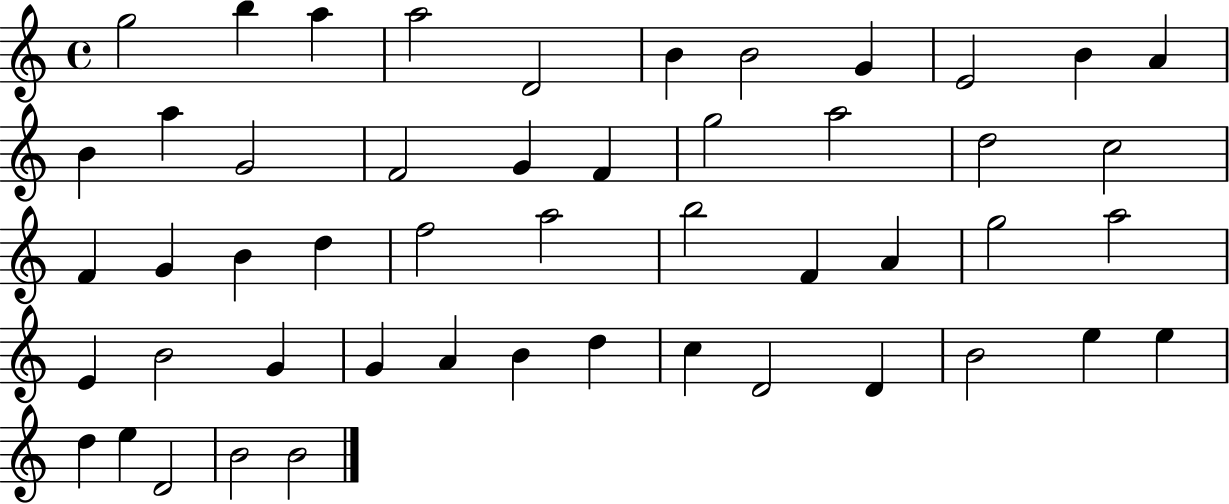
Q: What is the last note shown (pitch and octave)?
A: B4